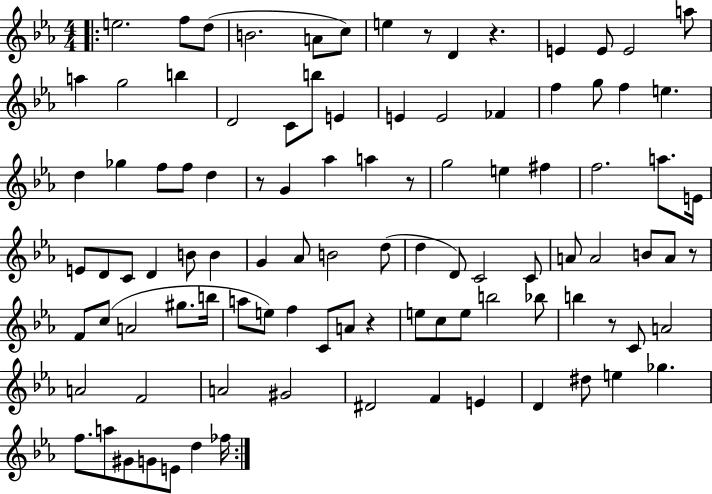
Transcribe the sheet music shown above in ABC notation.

X:1
T:
M:4/4
L:1/8
K:Eb
|: =e6 f (d | =B6 =A c) | =e2 z D2 z3 | =E2 =E =E4 =a |
=a2 g4 =b2 | D4 C =b =E2 | =E2 =E4 _F2 | f2 g f2 =e3 |
d2 _g2 f f d2 | z G2 a2 =a2 z | g4 =e2 ^f2 | f6 =a3/2 =E/2 |
=E D C D2 =B =B2 | G2 A =B4 (d | d2 D) C4 C | =A =A4 =B =A z |
F (c =A4 ^g3/2 =b/2 | =a =e) f2 C =A z2 | =e c =e =b4 _b | =b2 z C =A4 |
=A4 F4 | =A4 ^G4 | ^D4 F2 =E2 | D2 ^d =e2 _g3 |
f3/2 =a ^G =G =E d2 _f/2 :|